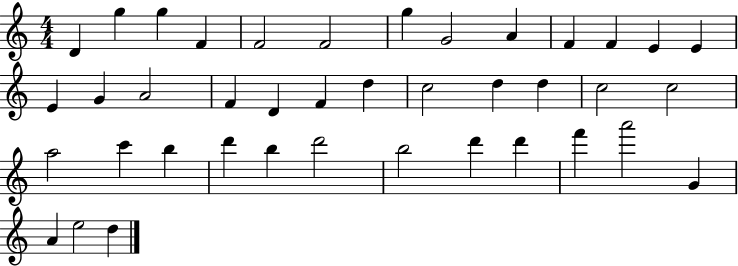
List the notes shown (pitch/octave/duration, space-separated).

D4/q G5/q G5/q F4/q F4/h F4/h G5/q G4/h A4/q F4/q F4/q E4/q E4/q E4/q G4/q A4/h F4/q D4/q F4/q D5/q C5/h D5/q D5/q C5/h C5/h A5/h C6/q B5/q D6/q B5/q D6/h B5/h D6/q D6/q F6/q A6/h G4/q A4/q E5/h D5/q